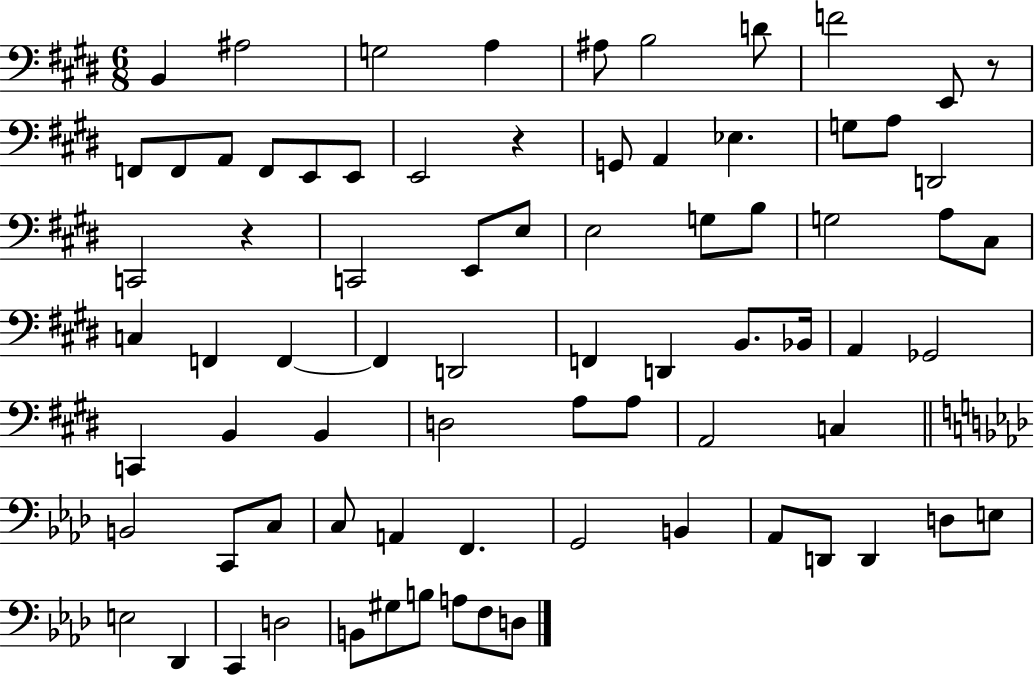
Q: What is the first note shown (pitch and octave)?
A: B2